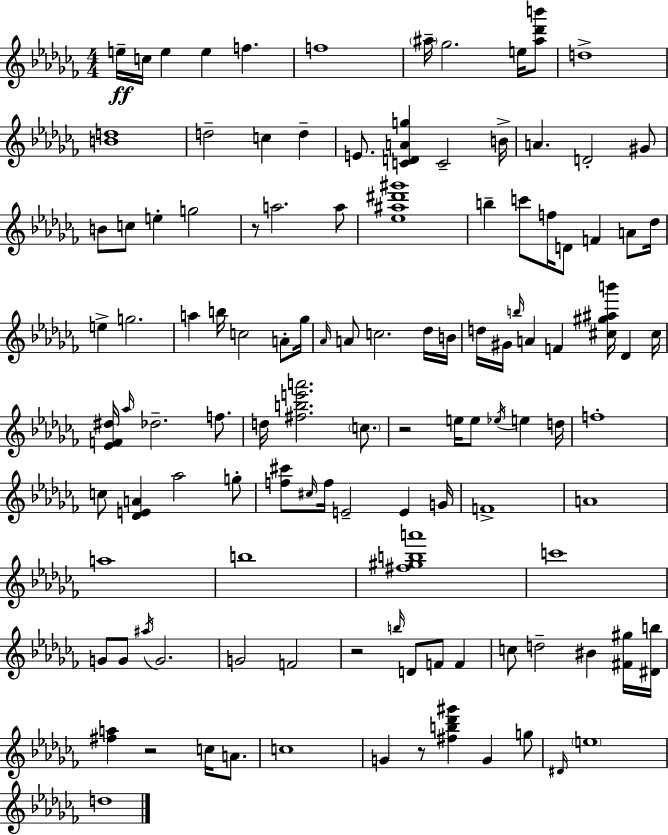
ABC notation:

X:1
T:
M:4/4
L:1/8
K:Abm
!ff!!tenuto!=e/2 =c/2 =e2 =e2 =f3 | =f8 | !tenuto!^a/2 g6 =e/2 [^ad'=b'] | !accent!=d8 |
[=B=d]8 | !tenuto!=d4 =c2 !tenuto!=d2 | =E3/2 [=C=D=A=g]2 !tenuto!=C4 !accent!=B/2 | =A3 .=D4 ^G |
=B =c .=e2 =g4 | z =a6 =a | [e^a^d'^g']8 | !tenuto!=b2 =c' =f/2 =D =F2 =A _d/2 |
!accent!=e2 =g6 | =a2 =b/2 =c4 .=A g/2 | {A/2} =A =c6 d/2 =B/2 | =d/2 ^G/2 {=b/2} =A2 =F2 [^c^g^a=b']/2 _D2 ^c/2 |
[E=F^d]/2 {a/2} !tenuto!_d6 =f3/2 | =d/2 [^f=b=e'=a']6 =c3/2 | z4 =e/2 =e {/_e/2} =e2 =d/2 | .=f8 |
=c [D=E=A]2 _a4 .=g | [=f^c'] {^c/2} =f/2 !tenuto!=E4 =E2 =G/2 | !accent!=F8 | =A8 |
=a8 | =b8 | [^f^g=b=a']8 | =c'8 |
=G =G {/^a/2} =G6 | =G4 =F4 | z4 {=b/2} =D =F =F2 | =c !tenuto!=d4 ^B2 [^F^g]/2 [^D=b]/2 |
[^f=a]2 z4 =c/2 =A3/2 | =c8 | =G2 z [^f=bd'^g']2 =G2 =g | {^D/2} =e8 |
=d8 |]